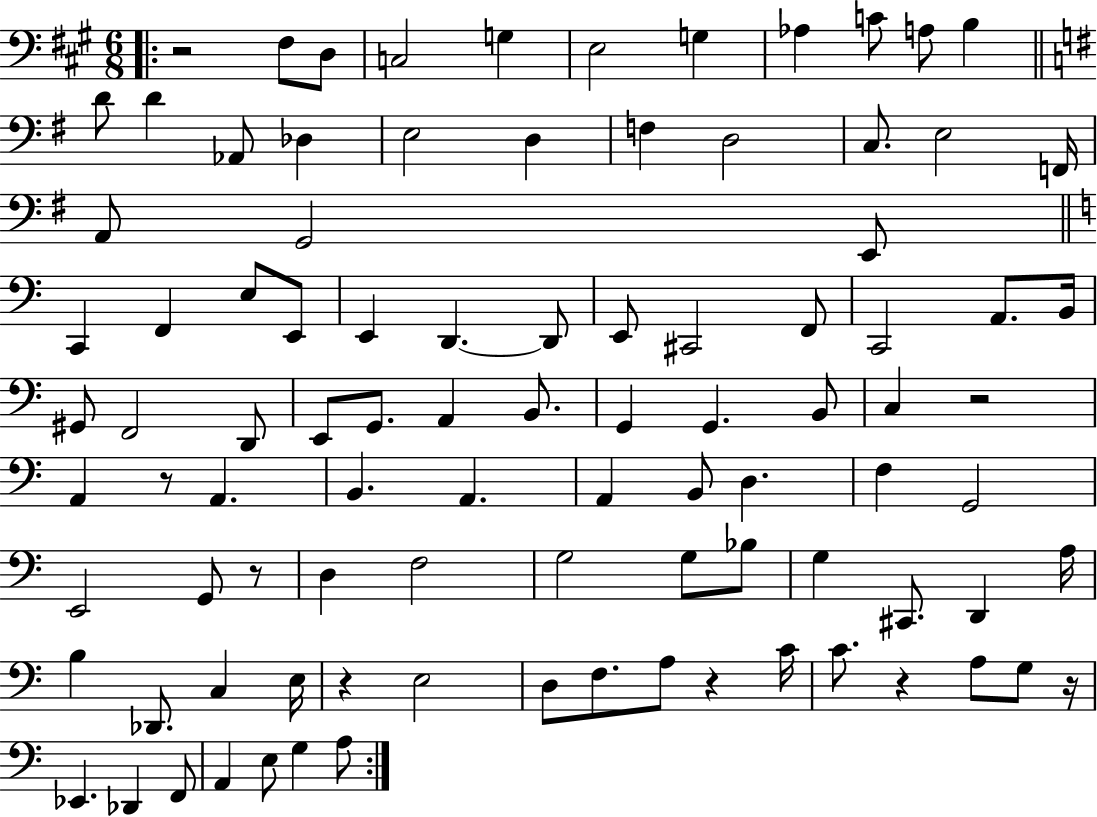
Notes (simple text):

R/h F#3/e D3/e C3/h G3/q E3/h G3/q Ab3/q C4/e A3/e B3/q D4/e D4/q Ab2/e Db3/q E3/h D3/q F3/q D3/h C3/e. E3/h F2/s A2/e G2/h E2/e C2/q F2/q E3/e E2/e E2/q D2/q. D2/e E2/e C#2/h F2/e C2/h A2/e. B2/s G#2/e F2/h D2/e E2/e G2/e. A2/q B2/e. G2/q G2/q. B2/e C3/q R/h A2/q R/e A2/q. B2/q. A2/q. A2/q B2/e D3/q. F3/q G2/h E2/h G2/e R/e D3/q F3/h G3/h G3/e Bb3/e G3/q C#2/e. D2/q A3/s B3/q Db2/e. C3/q E3/s R/q E3/h D3/e F3/e. A3/e R/q C4/s C4/e. R/q A3/e G3/e R/s Eb2/q. Db2/q F2/e A2/q E3/e G3/q A3/e